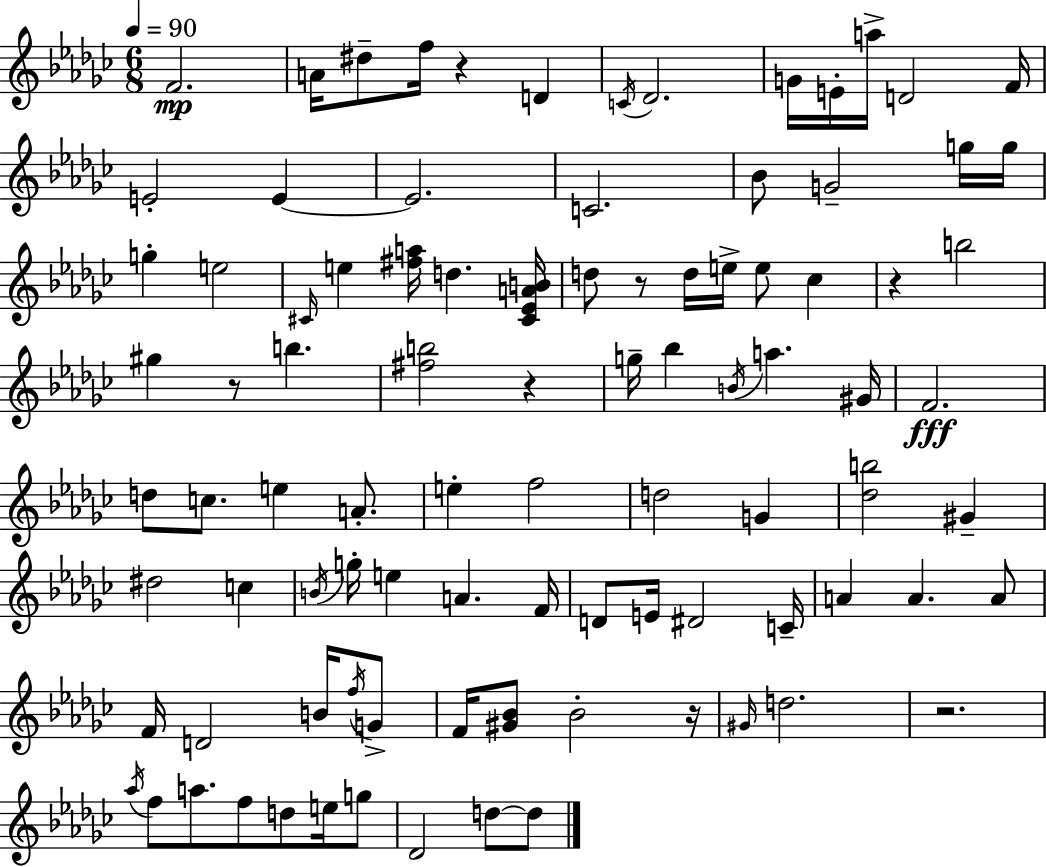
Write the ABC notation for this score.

X:1
T:
M:6/8
L:1/8
Q:1/4=90
K:Ebm
!mp!F6 | =A/2 !tenuto!^d f/2 z2 =D2 | {/=C/2} D6 | =G/2 .=E/2 !accent!=a/2 =D4 F/2 |
.=E4 =E2- | =E6 | =C6 | B !tenuto!=G4 =g/2 =g/2 |
.=g2 =e4 | {^C/2} =e2 [^f=a]/2 =d3 [^C_E=A=B]/2 | =d z =d/2 !accent!=e/2 =e c2 | z2 =b4 |
^g2 z =b3 | [^f=b]4 z2 | !tenuto!=g/2 b2 {/=B/2} =a3 ^G/2 | !fff!F6 |
=d =c3/2 =e2 .=A3/2 | .=e2 f4 | =d4 =G2 | [d=b]4 !tenuto!^G2 |
^d4 =c2 | {/=B/2} .=g/2 =e2 =A3 F/2 | =D =E/2 ^D4 !tenuto!=C/2 | =A2 =A3 =A |
F/2 =D4 =B/2 {/f/2} !accent!=G | F/2 [^GB] .B4 z/2 | {^G/2} =d6 | z6 |
{/a/2} f =a3/2 f =d =e/2 =g | D4 =d- =d |]